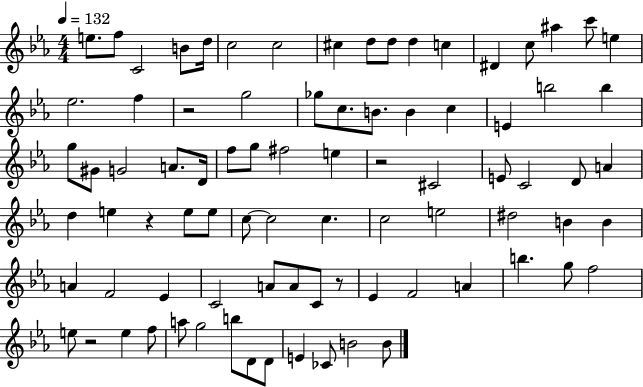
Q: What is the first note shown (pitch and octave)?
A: E5